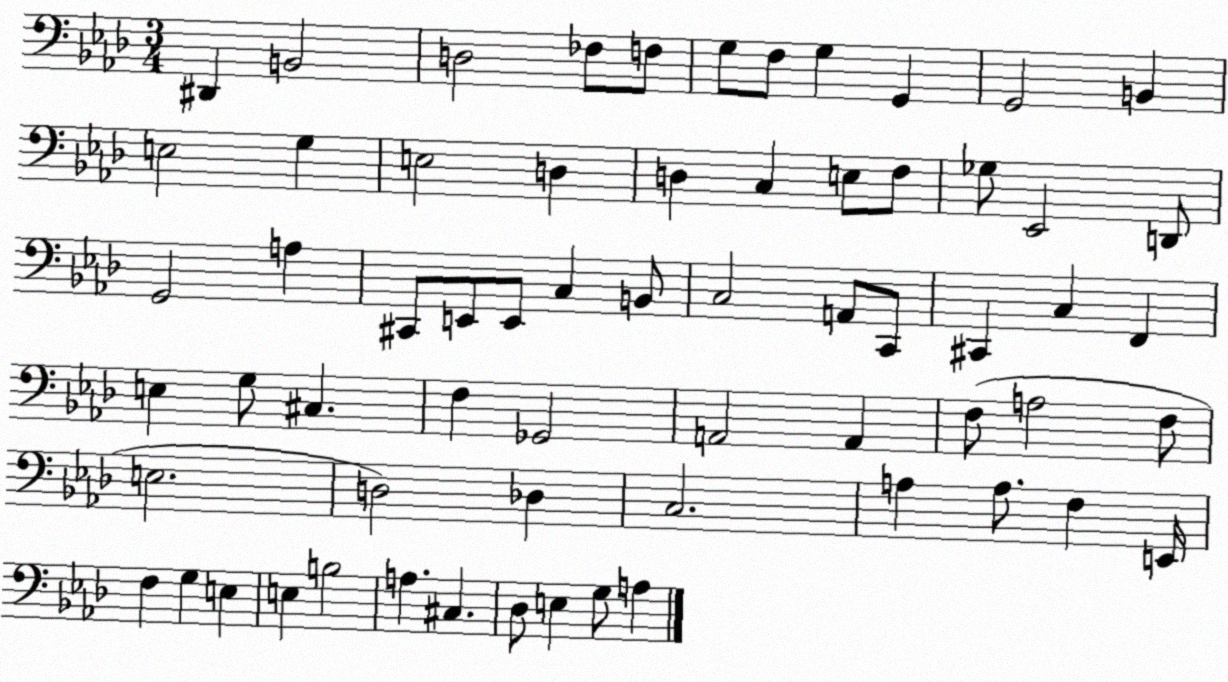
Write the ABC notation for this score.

X:1
T:
M:3/4
L:1/8
K:Ab clef=bass
^D,,2 =B,,4 | =D,4 _F, =F, | G, F, G,2 G,,2 | G,,4 =B,,2 |
=E,4 G,2 | =E,4 =D,2 | =D,2 C,2 =E, F, | _G, E,,4 =D,, |
G,,4 =A,2 | ^C,, =E,, =E,, =C,2 =B,, | C,4 =A,, C,, | ^C,,2 =C,2 F,,2 |
=E,2 G, ^C,3 | F,2 _G,,4 | =A,,4 =A,,2 | (F, =A,4 F, |
=E,6 | =D,4) _D,2 | C,6 | =A,2 =A,3/2 F,2 =E,,/2 |
F,2 G,2 =E,2 | =E,2 =B,4 | =A,3 ^C,3 | D, =E,2 G, =A,2 |]